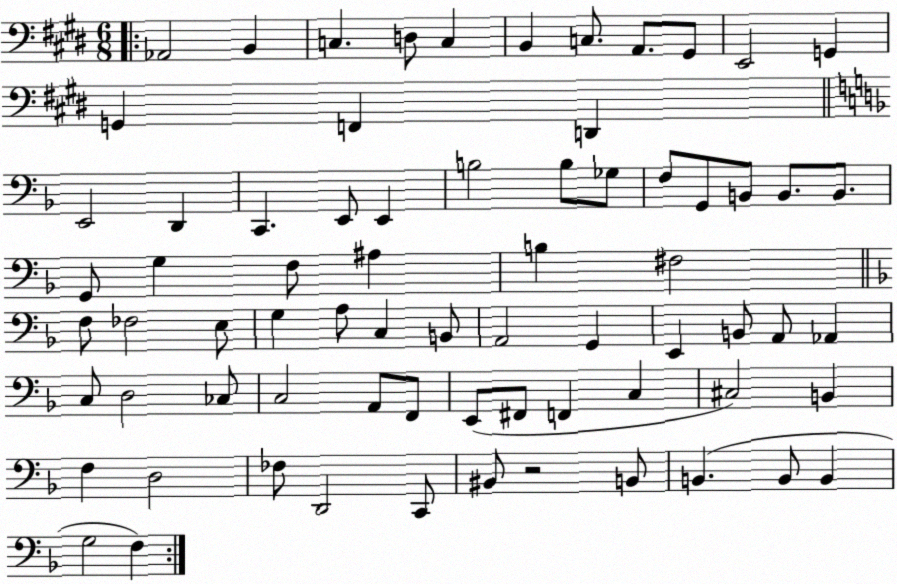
X:1
T:
M:6/8
L:1/8
K:E clef=bass
|: _A,,4 B,,2 | =C,3 =D, =C,2 | B,,2 =C,3/2 A,,3/2 G,, | E,,4 =G,,2 |
=G,,2 =F,,2 =D,,2 ||
K:F clef=bass
E,,4 D,,2 | C,,3 E,, E,,2 | =B,4 =B, _G, | F, G,, =B,, =B,,3/2 =B,,3/2 |
G,, G,2 F, ^A,2 | =B,2 ^F,4 ||
K:F clef=bass
F, _F,4 E, | G,2 A, C,2 =B,, | A,,4 G,,2 | E,,2 =B,, A,, _A,,2 |
C, D,4 _C, | C,4 A,, F,, | (E,, ^F,, =F,,2 C,2 | ^C,4) =B,,2 |
F,2 D,4 | _F, D,,4 C,, | ^B,, z4 =B,, | (=B,,3 =B,, =B,,2 |
G,4 F,2) :|